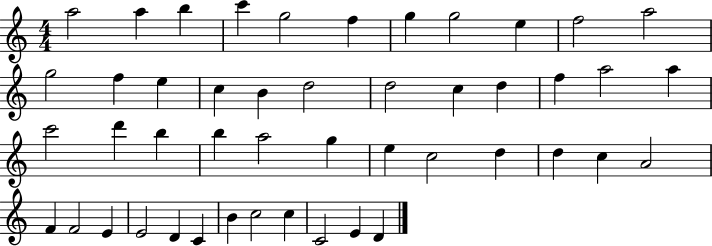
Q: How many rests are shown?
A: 0